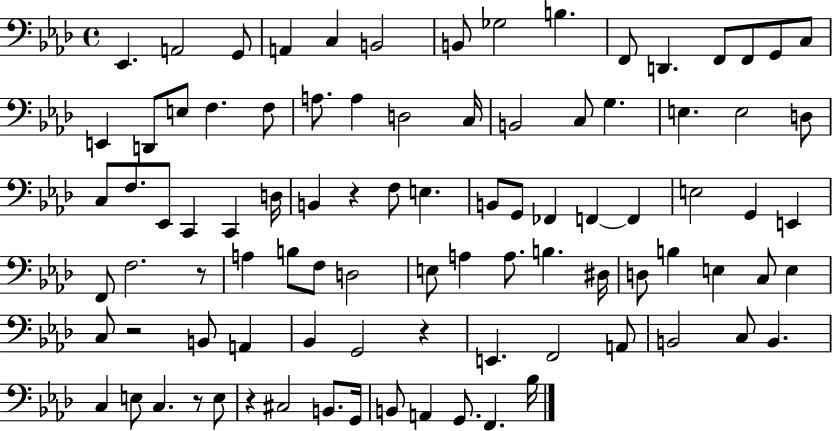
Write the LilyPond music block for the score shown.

{
  \clef bass
  \time 4/4
  \defaultTimeSignature
  \key aes \major
  ees,4. a,2 g,8 | a,4 c4 b,2 | b,8 ges2 b4. | f,8 d,4. f,8 f,8 g,8 c8 | \break e,4 d,8 e8 f4. f8 | a8. a4 d2 c16 | b,2 c8 g4. | e4. e2 d8 | \break c8 f8. ees,8 c,4 c,4 d16 | b,4 r4 f8 e4. | b,8 g,8 fes,4 f,4~ f,4 | e2 g,4 e,4 | \break f,8 f2. r8 | a4 b8 f8 d2 | e8 a4 a8. b4. dis16 | d8 b4 e4 c8 e4 | \break c8 r2 b,8 a,4 | bes,4 g,2 r4 | e,4. f,2 a,8 | b,2 c8 b,4. | \break c4 e8 c4. r8 e8 | r4 cis2 b,8. g,16 | b,8 a,4 g,8. f,4. bes16 | \bar "|."
}